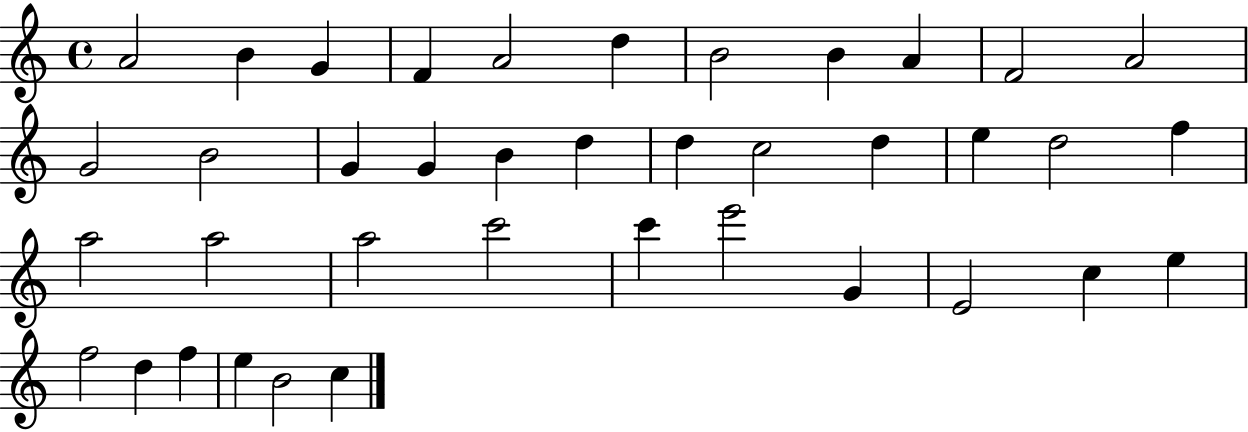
A4/h B4/q G4/q F4/q A4/h D5/q B4/h B4/q A4/q F4/h A4/h G4/h B4/h G4/q G4/q B4/q D5/q D5/q C5/h D5/q E5/q D5/h F5/q A5/h A5/h A5/h C6/h C6/q E6/h G4/q E4/h C5/q E5/q F5/h D5/q F5/q E5/q B4/h C5/q